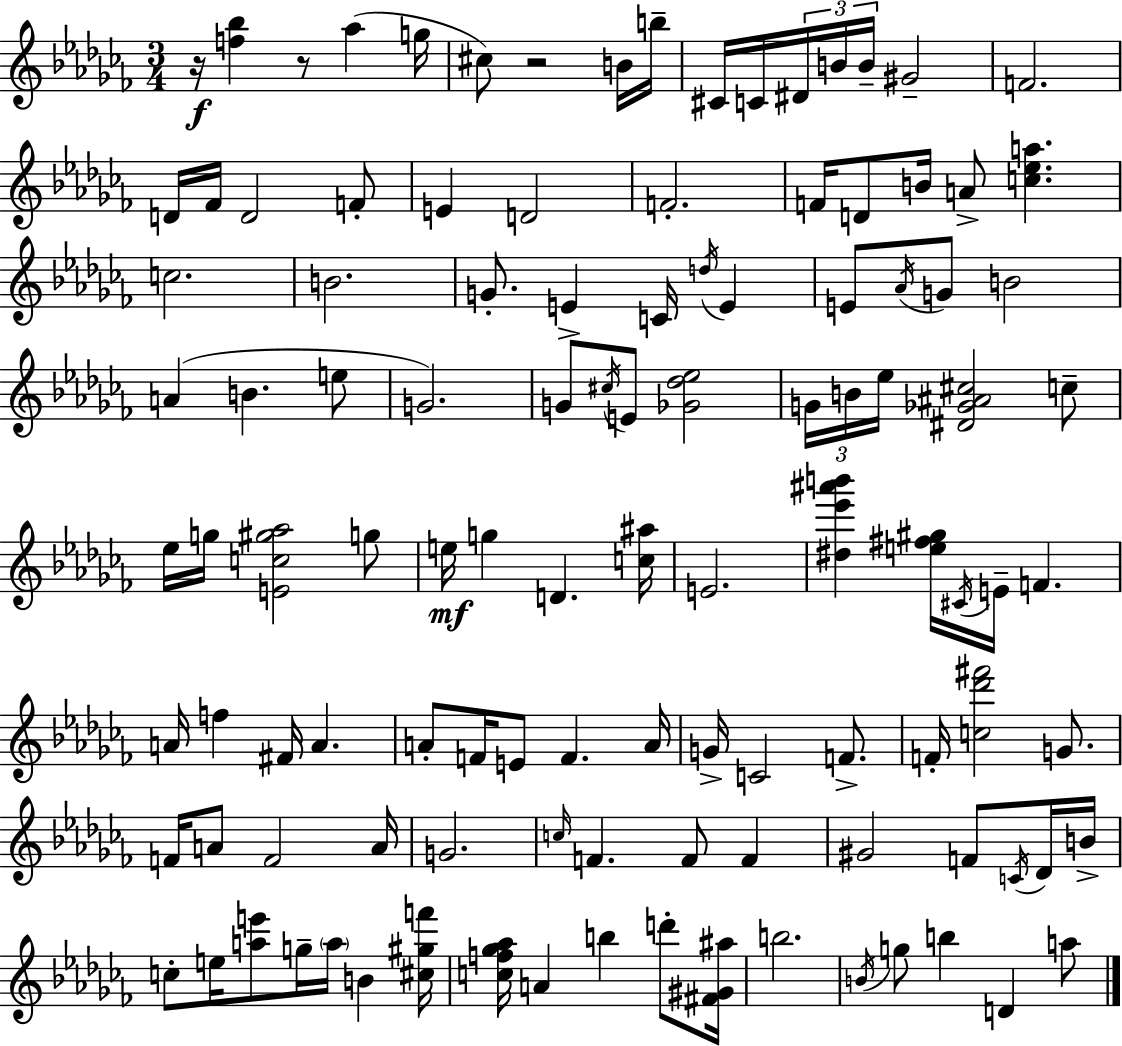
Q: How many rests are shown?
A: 3